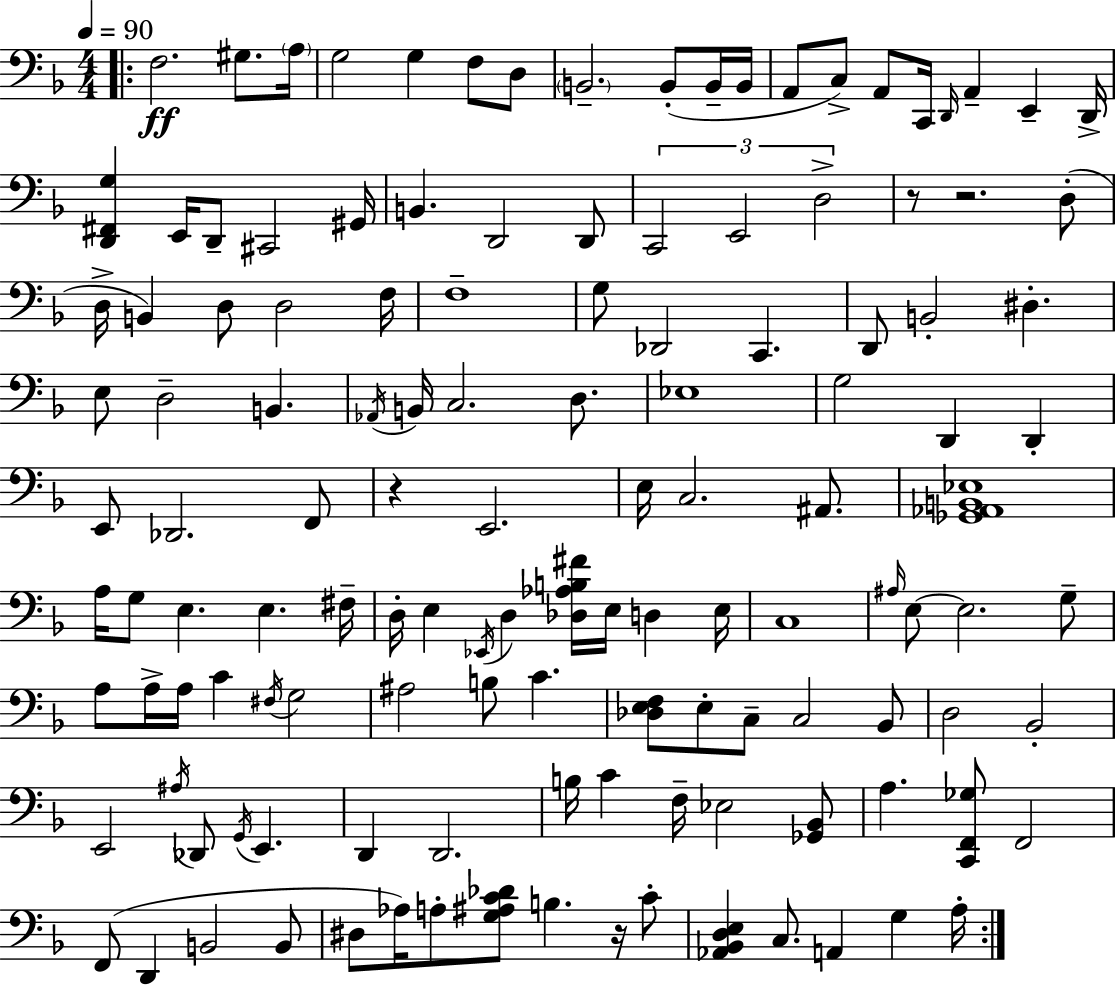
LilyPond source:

{
  \clef bass
  \numericTimeSignature
  \time 4/4
  \key d \minor
  \tempo 4 = 90
  \repeat volta 2 { \bar ".|:" f2.\ff gis8. \parenthesize a16 | g2 g4 f8 d8 | \parenthesize b,2.-- b,8-.( b,16-- b,16 | a,8 c8->) a,8 c,16 \grace { d,16 } a,4-- e,4-- d,16-> | \break <d, fis, g>4 e,16 d,8-- cis,2 gis,16 | b,4. d,2 d,8 | \tuplet 3/2 { c,2 e,2 d2-> } | r8 r2. d8-.( | \break d16-> b,4) d8 d2 f16 | f1-- | g8 des,2 c,4. | d,8 b,2-. dis4.-. | \break e8 d2-- b,4. | \acciaccatura { aes,16 } b,16 c2. d8. | ees1 | g2 d,4 d,4-. | \break e,8 des,2. f,8 | r4 e,2. | e16 c2. ais,8. | <ges, aes, b, ees>1 | \break a16 g8 e4. e4. fis16-- | d16-. e4 \acciaccatura { ees,16 } d4 <des aes b fis'>16 e16 d4 e16 | c1 | \grace { ais16 } e8~ e2. g8-- | \break a8 a16-> a16 c'4 \acciaccatura { fis16 } g2 | ais2 b8 c'4. | <des e f>8 e8-. c8-- c2 bes,8 | d2 bes,2-. | \break e,2 \acciaccatura { ais16 } des,8 \acciaccatura { g,16 } e,4. | d,4 d,2. | b16 c'4 f16-- ees2 <ges, bes,>8 | a4. <c, f, ges>8 f,2 | \break f,8( d,4 b,2 b,8 | dis8 aes16) a8-. <g ais c' des'>8 b4. r16 c'8-. | <aes, bes, d e>4 c8. a,4 g4 a16-. | }
}